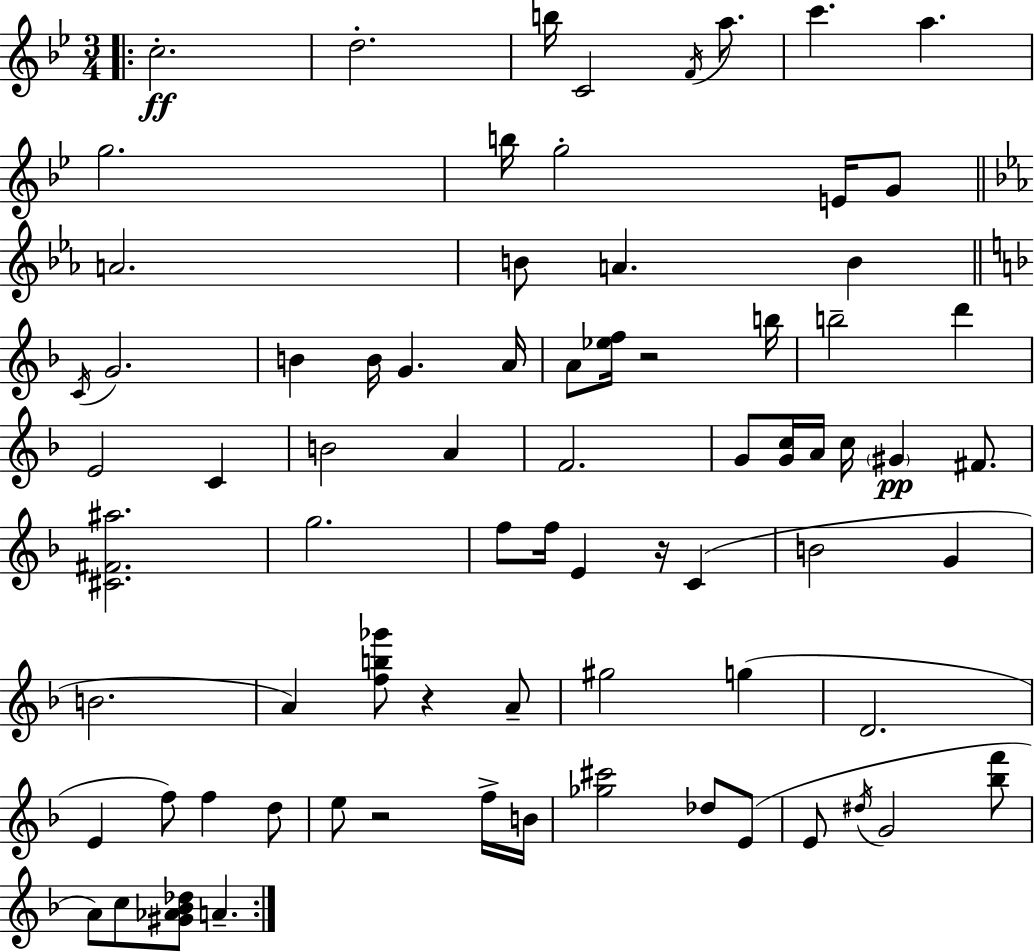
X:1
T:
M:3/4
L:1/8
K:Gm
|: !ff!.c6 | .d6 | =b/2 C4 {/F/2} a3/2 | c'3 a3 |
g6 | =b/2 .g4 =E/2 G ||
K:Cm
=A6 | =B =A3 =B2 ||
K:Dm
{/C/2} G6 | =B2 =B/2 G3 A/2 | A [_ef]/2 z4 =b/2 | !tenuto!=b4 d'2 |
E4 C2 | =B4 A2 | F6 | G [Gc]/2 A/2 c/2 !pp!^G2 ^F3/2 |
[^C^F^a]6 | g6 | f f/2 E2 z/2 (C2 | =B4 G2 |
=B6 | A2) [f=b_g'] z2 !tenuto!A | ^g4 (=g2 | D6 |
E2 f) f2 d | e z4 !accent!f/2 =B/2 | [_g^c']4 _d (E | E {/^d/2} G4 [bf'] |
A) c [^G_AB_d] !tenuto!=A3 :|